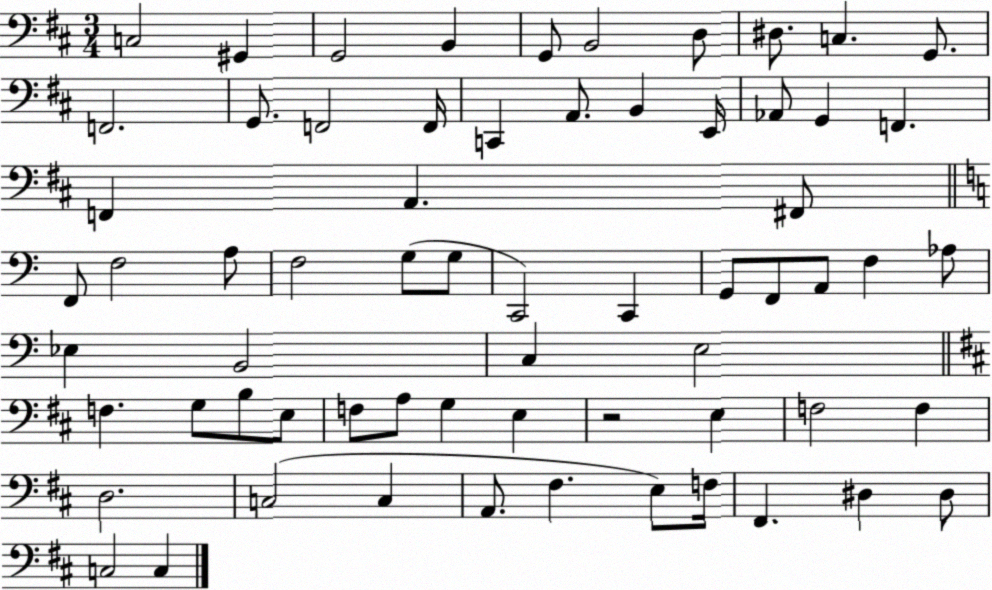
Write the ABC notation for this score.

X:1
T:
M:3/4
L:1/8
K:D clef=bass
=C,4 ^G,,2 | G,,4 B,,2 | G,, B,,4 D, | ^D,3/2 =C,3 G,,3/2 |
=F,,6 | G,,3/2 =F,,4 =F,,/2 | =C,,2 A,,3/2 B,,2 E,,/2 | _A,, G,,2 =F,,3 |
=F,,2 A,,3 ^F,, ||
K:C clef=bass
F,, F,4 A, | F,4 (G, G, | C,,4) C,,2 | G,, F,, A,, F,2 _A, |
_E,2 B,,4 | C,2 E,4 ||
K:Bm clef=bass
=F,3 G, B, E, | =F, A, G,2 E,2 | z4 E,2 | =F,4 =F,2 |
D,6 | (=C,4 =C,2 | A,,3/2 F,3 E,) =F,/2 | F,,3 ^D,2 ^D, |
=C,4 =C,2 |]